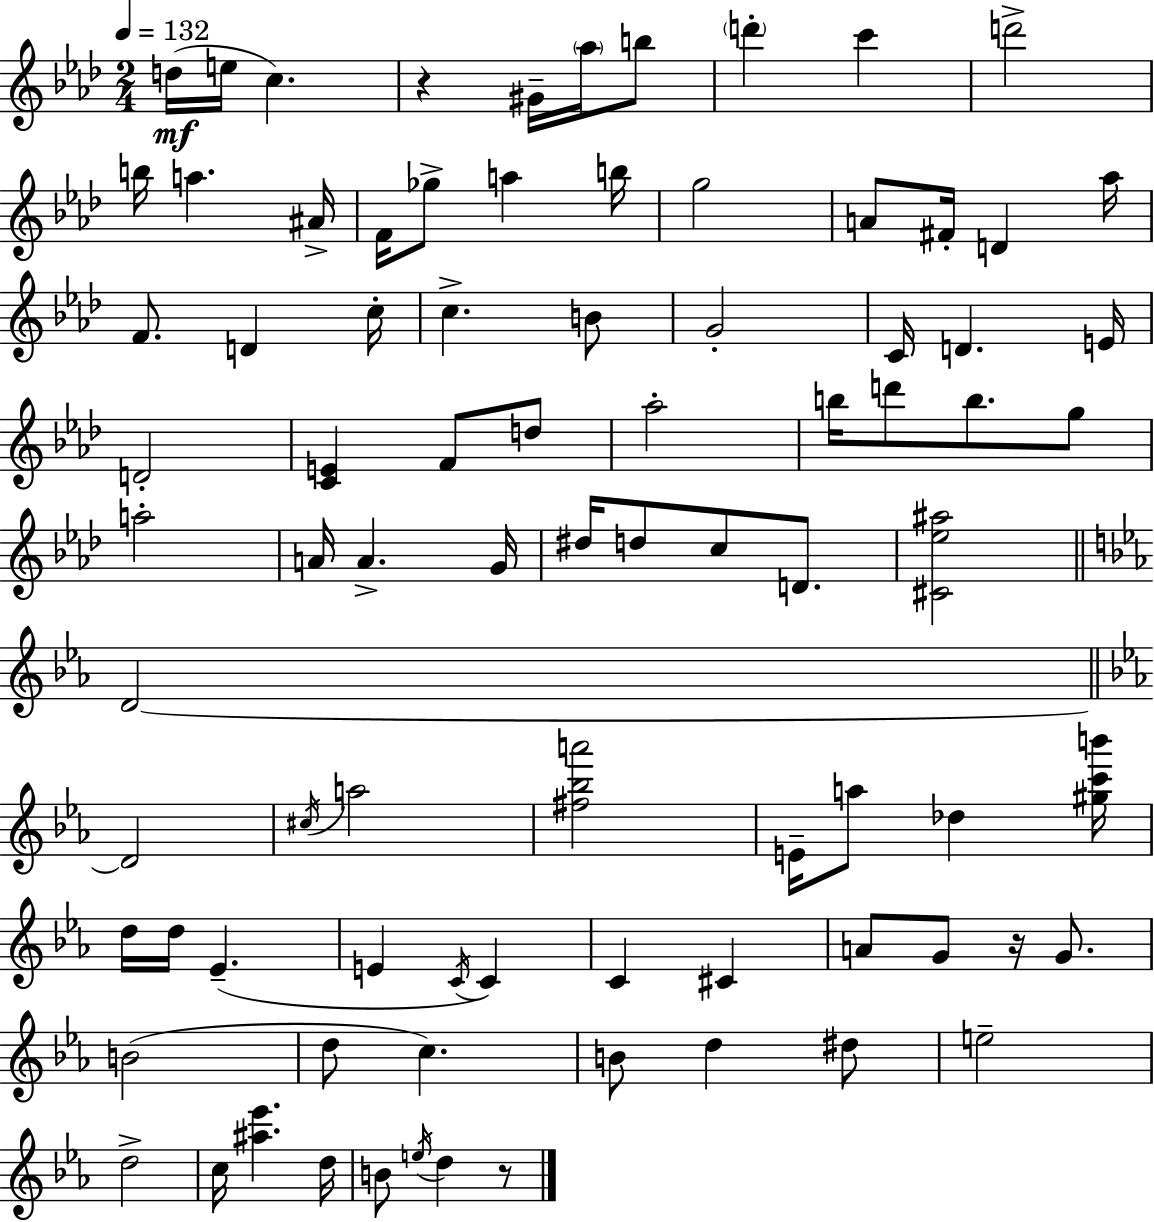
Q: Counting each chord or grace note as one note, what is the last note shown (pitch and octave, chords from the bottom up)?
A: D5